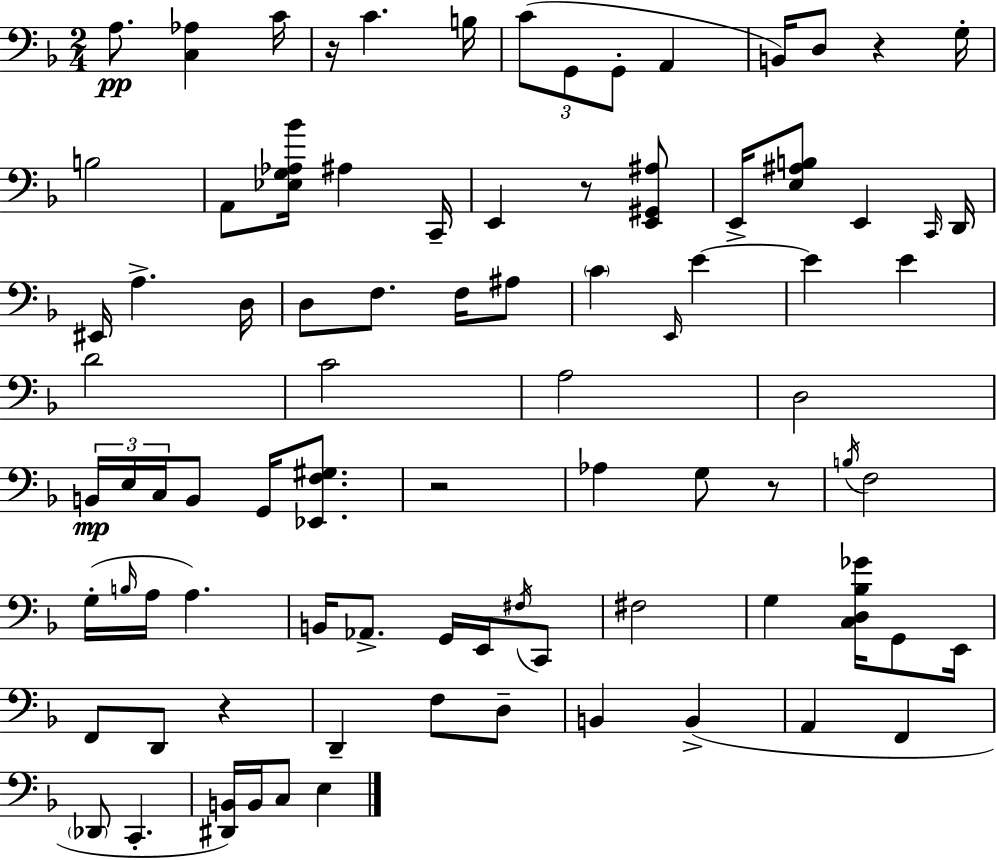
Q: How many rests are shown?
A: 6